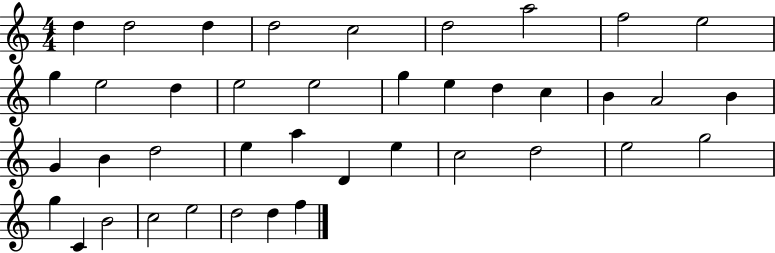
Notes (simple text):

D5/q D5/h D5/q D5/h C5/h D5/h A5/h F5/h E5/h G5/q E5/h D5/q E5/h E5/h G5/q E5/q D5/q C5/q B4/q A4/h B4/q G4/q B4/q D5/h E5/q A5/q D4/q E5/q C5/h D5/h E5/h G5/h G5/q C4/q B4/h C5/h E5/h D5/h D5/q F5/q